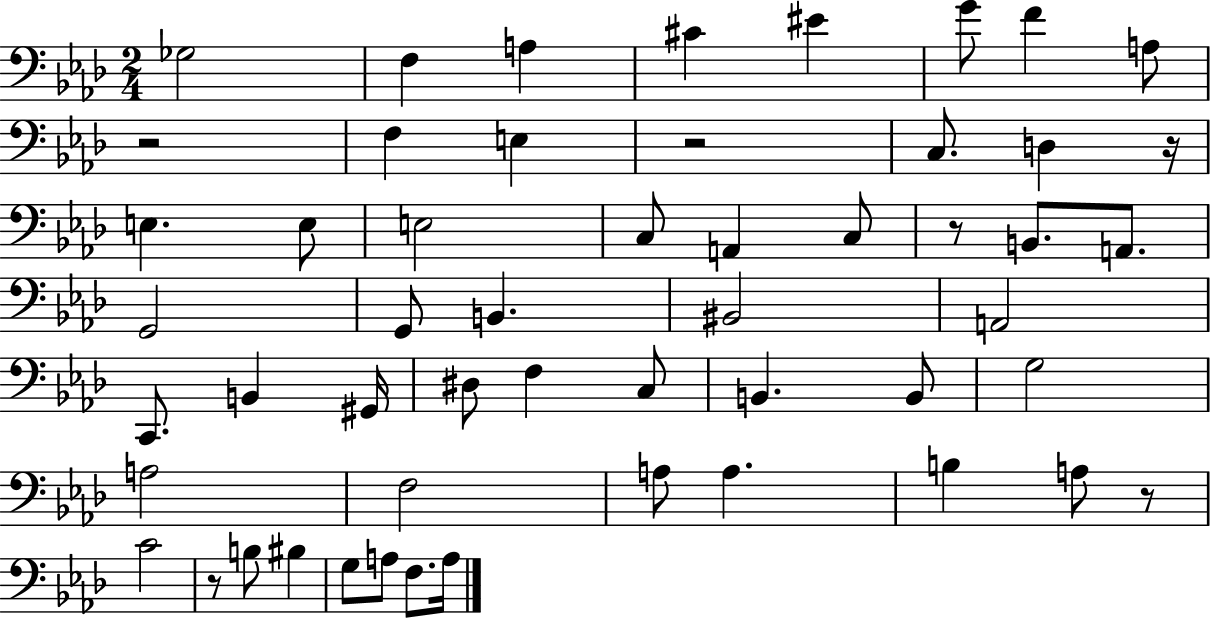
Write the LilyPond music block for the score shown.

{
  \clef bass
  \numericTimeSignature
  \time 2/4
  \key aes \major
  ges2 | f4 a4 | cis'4 eis'4 | g'8 f'4 a8 | \break r2 | f4 e4 | r2 | c8. d4 r16 | \break e4. e8 | e2 | c8 a,4 c8 | r8 b,8. a,8. | \break g,2 | g,8 b,4. | bis,2 | a,2 | \break c,8. b,4 gis,16 | dis8 f4 c8 | b,4. b,8 | g2 | \break a2 | f2 | a8 a4. | b4 a8 r8 | \break c'2 | r8 b8 bis4 | g8 a8 f8. a16 | \bar "|."
}